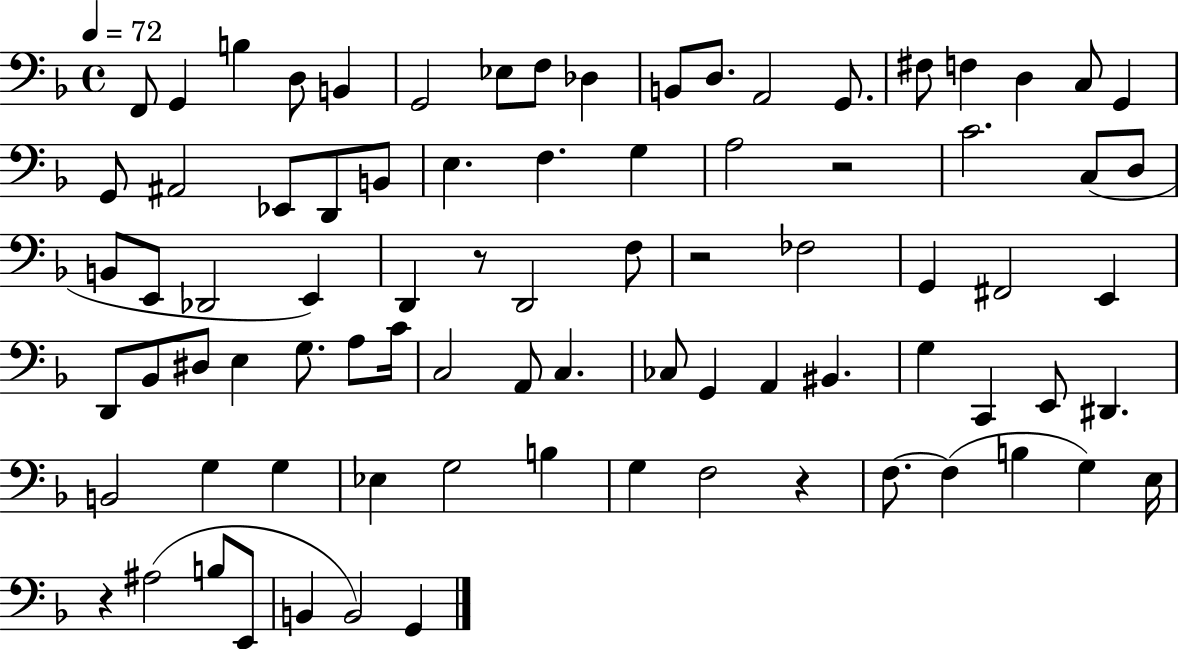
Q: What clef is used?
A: bass